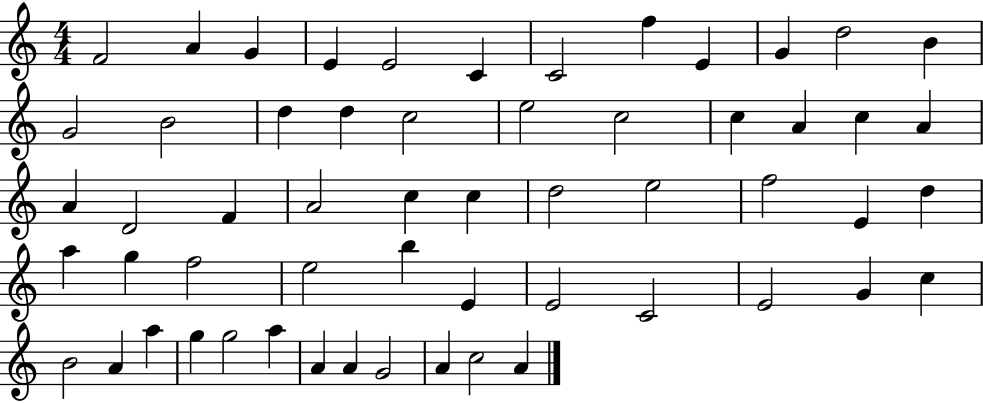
{
  \clef treble
  \numericTimeSignature
  \time 4/4
  \key c \major
  f'2 a'4 g'4 | e'4 e'2 c'4 | c'2 f''4 e'4 | g'4 d''2 b'4 | \break g'2 b'2 | d''4 d''4 c''2 | e''2 c''2 | c''4 a'4 c''4 a'4 | \break a'4 d'2 f'4 | a'2 c''4 c''4 | d''2 e''2 | f''2 e'4 d''4 | \break a''4 g''4 f''2 | e''2 b''4 e'4 | e'2 c'2 | e'2 g'4 c''4 | \break b'2 a'4 a''4 | g''4 g''2 a''4 | a'4 a'4 g'2 | a'4 c''2 a'4 | \break \bar "|."
}